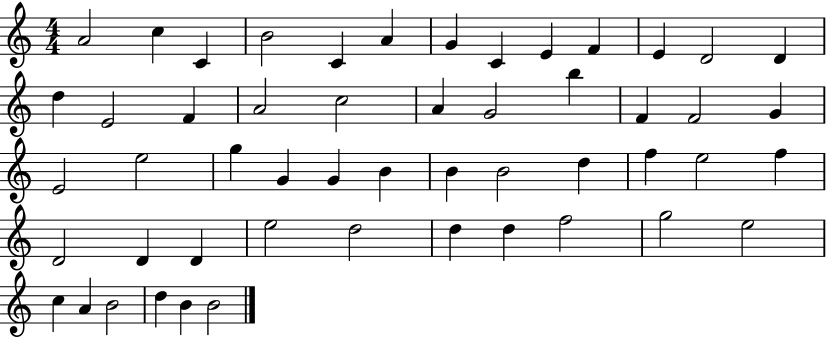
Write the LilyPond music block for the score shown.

{
  \clef treble
  \numericTimeSignature
  \time 4/4
  \key c \major
  a'2 c''4 c'4 | b'2 c'4 a'4 | g'4 c'4 e'4 f'4 | e'4 d'2 d'4 | \break d''4 e'2 f'4 | a'2 c''2 | a'4 g'2 b''4 | f'4 f'2 g'4 | \break e'2 e''2 | g''4 g'4 g'4 b'4 | b'4 b'2 d''4 | f''4 e''2 f''4 | \break d'2 d'4 d'4 | e''2 d''2 | d''4 d''4 f''2 | g''2 e''2 | \break c''4 a'4 b'2 | d''4 b'4 b'2 | \bar "|."
}